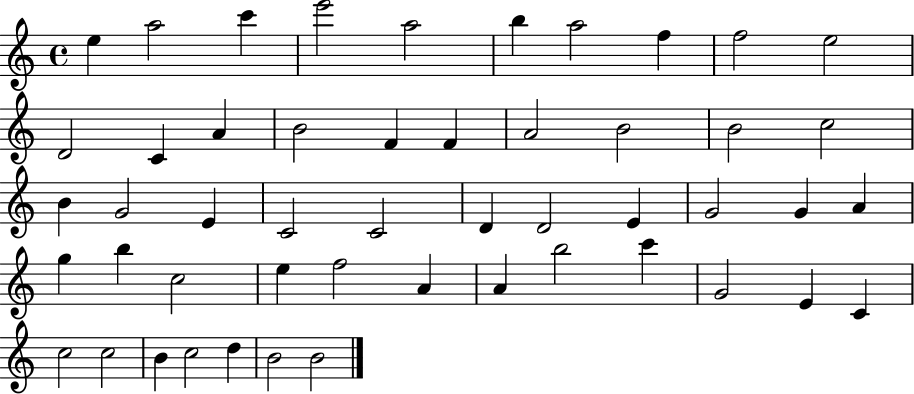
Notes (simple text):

E5/q A5/h C6/q E6/h A5/h B5/q A5/h F5/q F5/h E5/h D4/h C4/q A4/q B4/h F4/q F4/q A4/h B4/h B4/h C5/h B4/q G4/h E4/q C4/h C4/h D4/q D4/h E4/q G4/h G4/q A4/q G5/q B5/q C5/h E5/q F5/h A4/q A4/q B5/h C6/q G4/h E4/q C4/q C5/h C5/h B4/q C5/h D5/q B4/h B4/h